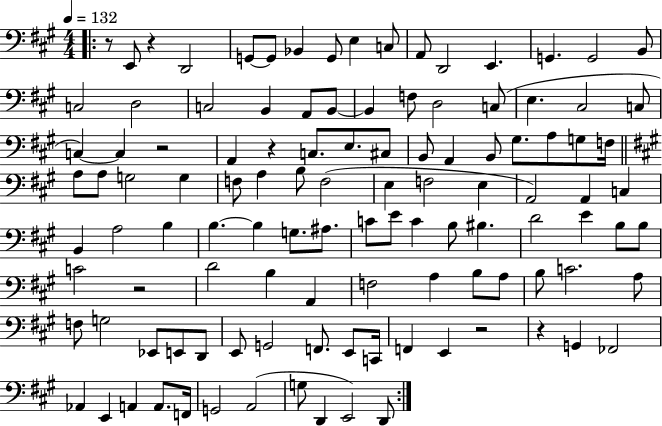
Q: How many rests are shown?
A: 7